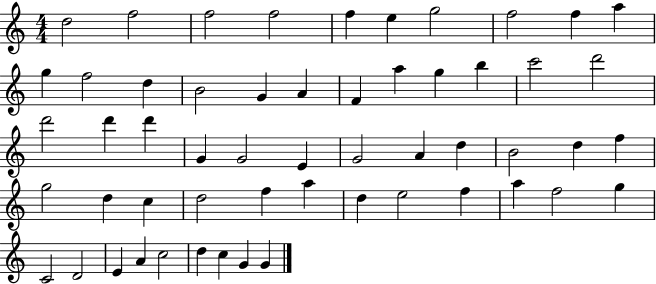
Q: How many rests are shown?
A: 0